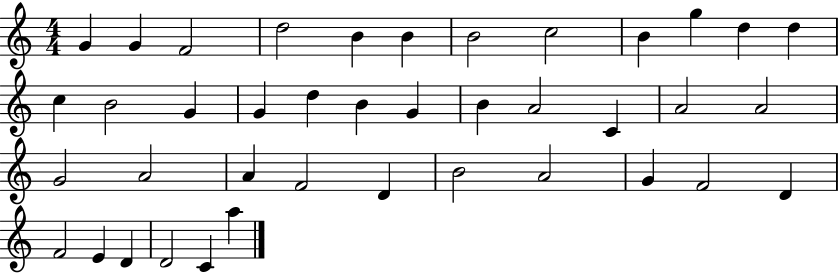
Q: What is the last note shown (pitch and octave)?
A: A5